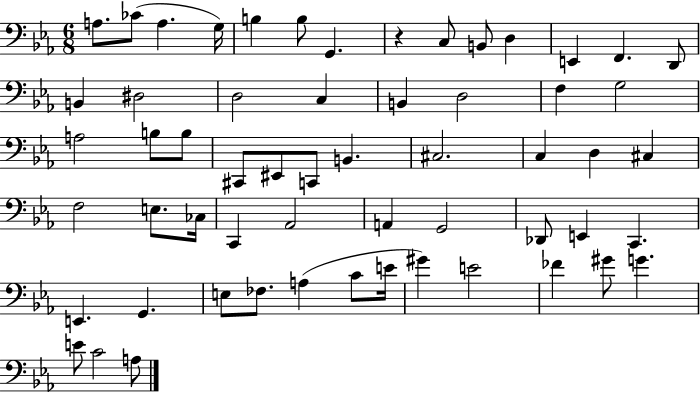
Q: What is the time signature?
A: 6/8